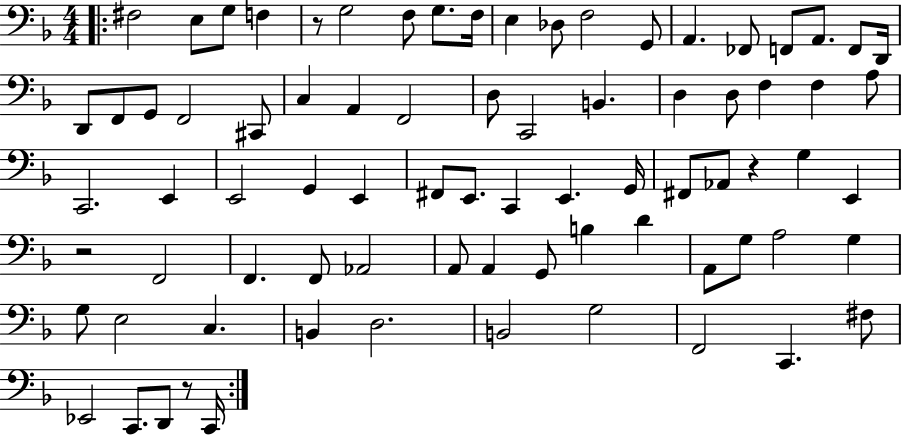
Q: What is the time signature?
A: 4/4